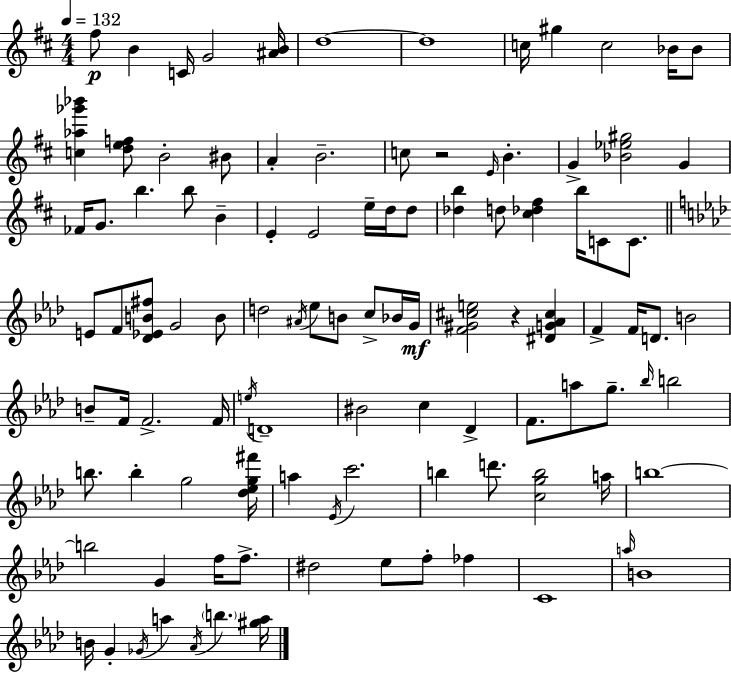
{
  \clef treble
  \numericTimeSignature
  \time 4/4
  \key d \major
  \tempo 4 = 132
  fis''8\p b'4 c'16 g'2 <ais' b'>16 | d''1~ | d''1 | c''16 gis''4 c''2 bes'16 bes'8 | \break <c'' aes'' ges''' bes'''>4 <d'' e'' f''>8 b'2-. bis'8 | a'4-. b'2.-- | c''8 r2 \grace { e'16 } b'4.-. | g'4-> <bes' ees'' gis''>2 g'4 | \break fes'16 g'8. b''4. b''8 b'4-- | e'4-. e'2 e''16-- d''16 d''8 | <des'' b''>4 d''8 <cis'' des'' fis''>4 b''16 c'8 c'8. | \bar "||" \break \key aes \major e'8 f'8 <des' ees' b' fis''>8 g'2 b'8 | d''2 \acciaccatura { ais'16 } ees''8 b'8 c''8-> bes'16 g'16\mf | <f' gis' cis'' e''>2 r4 <dis' g' aes' cis''>4 | f'4-> f'16 d'8. b'2 | \break b'8-- f'16 f'2.-> f'16 | \acciaccatura { e''16 } d'1-- | bis'2 c''4 des'4-> | f'8. a''8 g''8.-- \grace { bes''16 } b''2 | \break b''8. b''4-. g''2 <des'' ees'' g'' fis'''>16 | a''4 \acciaccatura { ees'16 } c'''2. | b''4 d'''8. <c'' g'' b''>2 a''16 | b''1~ | \break b''2 g'4 f''16 f''8.-> | dis''2 ees''8 f''8-. fes''4 | c'1 | \grace { a''16 } b'1 | \break b'16 g'4-. \acciaccatura { ges'16 } a''4 \acciaccatura { aes'16 } \parenthesize b''4. <gis'' a''>16 | \bar "|."
}